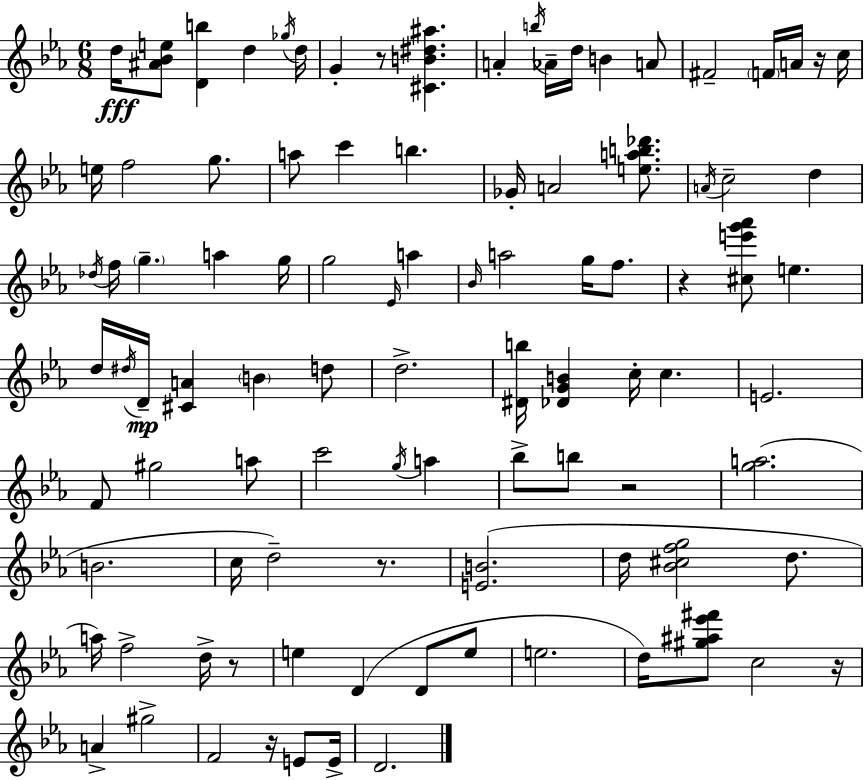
X:1
T:
M:6/8
L:1/8
K:Cm
!fff!d/2 [^AB=e] [D=b]2 d2 {/_g/2} d/2 | .G2 z [^C=B^d^a]3 | .=A2 {/=b/2} !tenuto!_A/2 d/2 =B2 =A | !tenuto!^F4 =F/2 =A/2 z/2 c/2 |
=e/2 f4 g3/2 | =a c'2 =b3 | ._G/2 =A4 [=e=a=b_d']3/2 | {/=A/2} !tenuto!c4 d2 |
{/_d/2} f/2 !tenuto!g3 =a2 g/2 | g4 {E/2} =a2 | {B/2} =a4 g/2 f3/2 | z2 [^c=e'g'a'] =e3 |
d/2 {/^d/2} !mp!!tenuto!=D/2 [^C=A]2 =B2 =d | !accent!d6 | [^D=b]/2 [_DG=B]2 .c/2 c3 | =E6 |
F ^g4 =a | c'4 {/g/2} =a2 | !accent!b =b z4 | ([g=a]6 |
=B6 | c/2 !tenuto!d4) z3/2 | ([=E=B]6 | d/2 [B^cfg]4 d3/2 |
=a/2) !accent!f4 !accent!d/2 z | =e2 (D2 D =e | =e6 | d/2) [^g^ae'^f'] c4 z/2 |
!accent!=A2 !accent!^g4 | F4 z/2 =E !accent!=E/2 | D6 |]